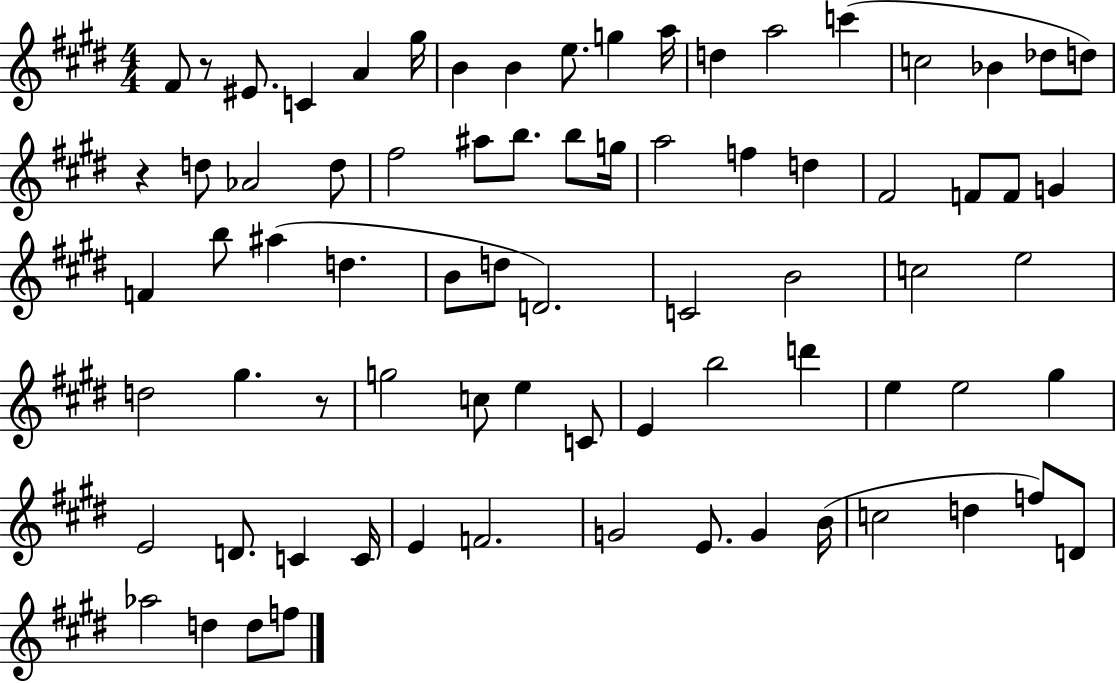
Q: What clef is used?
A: treble